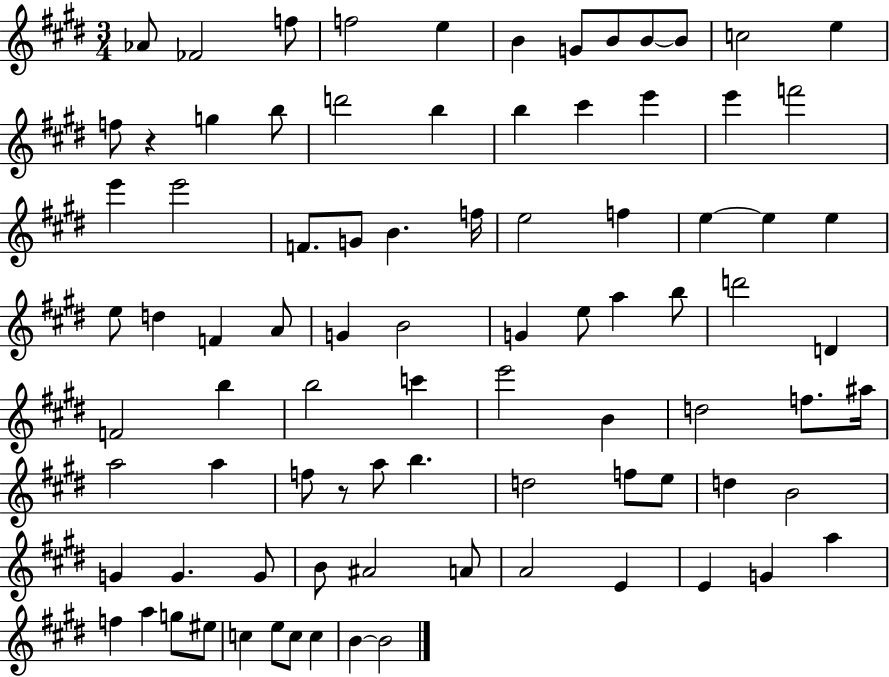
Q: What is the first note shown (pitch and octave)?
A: Ab4